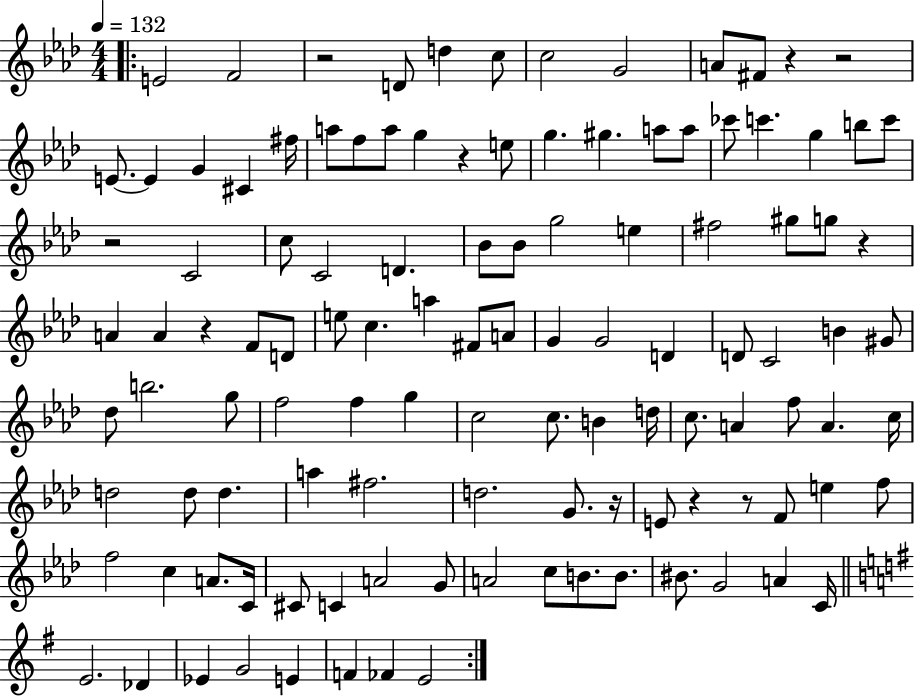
E4/h F4/h R/h D4/e D5/q C5/e C5/h G4/h A4/e F#4/e R/q R/h E4/e. E4/q G4/q C#4/q F#5/s A5/e F5/e A5/e G5/q R/q E5/e G5/q. G#5/q. A5/e A5/e Cb6/e C6/q. G5/q B5/e C6/e R/h C4/h C5/e C4/h D4/q. Bb4/e Bb4/e G5/h E5/q F#5/h G#5/e G5/e R/q A4/q A4/q R/q F4/e D4/e E5/e C5/q. A5/q F#4/e A4/e G4/q G4/h D4/q D4/e C4/h B4/q G#4/e Db5/e B5/h. G5/e F5/h F5/q G5/q C5/h C5/e. B4/q D5/s C5/e. A4/q F5/e A4/q. C5/s D5/h D5/e D5/q. A5/q F#5/h. D5/h. G4/e. R/s E4/e R/q R/e F4/e E5/q F5/e F5/h C5/q A4/e. C4/s C#4/e C4/q A4/h G4/e A4/h C5/e B4/e. B4/e. B#4/e. G4/h A4/q C4/s E4/h. Db4/q Eb4/q G4/h E4/q F4/q Fb4/q E4/h